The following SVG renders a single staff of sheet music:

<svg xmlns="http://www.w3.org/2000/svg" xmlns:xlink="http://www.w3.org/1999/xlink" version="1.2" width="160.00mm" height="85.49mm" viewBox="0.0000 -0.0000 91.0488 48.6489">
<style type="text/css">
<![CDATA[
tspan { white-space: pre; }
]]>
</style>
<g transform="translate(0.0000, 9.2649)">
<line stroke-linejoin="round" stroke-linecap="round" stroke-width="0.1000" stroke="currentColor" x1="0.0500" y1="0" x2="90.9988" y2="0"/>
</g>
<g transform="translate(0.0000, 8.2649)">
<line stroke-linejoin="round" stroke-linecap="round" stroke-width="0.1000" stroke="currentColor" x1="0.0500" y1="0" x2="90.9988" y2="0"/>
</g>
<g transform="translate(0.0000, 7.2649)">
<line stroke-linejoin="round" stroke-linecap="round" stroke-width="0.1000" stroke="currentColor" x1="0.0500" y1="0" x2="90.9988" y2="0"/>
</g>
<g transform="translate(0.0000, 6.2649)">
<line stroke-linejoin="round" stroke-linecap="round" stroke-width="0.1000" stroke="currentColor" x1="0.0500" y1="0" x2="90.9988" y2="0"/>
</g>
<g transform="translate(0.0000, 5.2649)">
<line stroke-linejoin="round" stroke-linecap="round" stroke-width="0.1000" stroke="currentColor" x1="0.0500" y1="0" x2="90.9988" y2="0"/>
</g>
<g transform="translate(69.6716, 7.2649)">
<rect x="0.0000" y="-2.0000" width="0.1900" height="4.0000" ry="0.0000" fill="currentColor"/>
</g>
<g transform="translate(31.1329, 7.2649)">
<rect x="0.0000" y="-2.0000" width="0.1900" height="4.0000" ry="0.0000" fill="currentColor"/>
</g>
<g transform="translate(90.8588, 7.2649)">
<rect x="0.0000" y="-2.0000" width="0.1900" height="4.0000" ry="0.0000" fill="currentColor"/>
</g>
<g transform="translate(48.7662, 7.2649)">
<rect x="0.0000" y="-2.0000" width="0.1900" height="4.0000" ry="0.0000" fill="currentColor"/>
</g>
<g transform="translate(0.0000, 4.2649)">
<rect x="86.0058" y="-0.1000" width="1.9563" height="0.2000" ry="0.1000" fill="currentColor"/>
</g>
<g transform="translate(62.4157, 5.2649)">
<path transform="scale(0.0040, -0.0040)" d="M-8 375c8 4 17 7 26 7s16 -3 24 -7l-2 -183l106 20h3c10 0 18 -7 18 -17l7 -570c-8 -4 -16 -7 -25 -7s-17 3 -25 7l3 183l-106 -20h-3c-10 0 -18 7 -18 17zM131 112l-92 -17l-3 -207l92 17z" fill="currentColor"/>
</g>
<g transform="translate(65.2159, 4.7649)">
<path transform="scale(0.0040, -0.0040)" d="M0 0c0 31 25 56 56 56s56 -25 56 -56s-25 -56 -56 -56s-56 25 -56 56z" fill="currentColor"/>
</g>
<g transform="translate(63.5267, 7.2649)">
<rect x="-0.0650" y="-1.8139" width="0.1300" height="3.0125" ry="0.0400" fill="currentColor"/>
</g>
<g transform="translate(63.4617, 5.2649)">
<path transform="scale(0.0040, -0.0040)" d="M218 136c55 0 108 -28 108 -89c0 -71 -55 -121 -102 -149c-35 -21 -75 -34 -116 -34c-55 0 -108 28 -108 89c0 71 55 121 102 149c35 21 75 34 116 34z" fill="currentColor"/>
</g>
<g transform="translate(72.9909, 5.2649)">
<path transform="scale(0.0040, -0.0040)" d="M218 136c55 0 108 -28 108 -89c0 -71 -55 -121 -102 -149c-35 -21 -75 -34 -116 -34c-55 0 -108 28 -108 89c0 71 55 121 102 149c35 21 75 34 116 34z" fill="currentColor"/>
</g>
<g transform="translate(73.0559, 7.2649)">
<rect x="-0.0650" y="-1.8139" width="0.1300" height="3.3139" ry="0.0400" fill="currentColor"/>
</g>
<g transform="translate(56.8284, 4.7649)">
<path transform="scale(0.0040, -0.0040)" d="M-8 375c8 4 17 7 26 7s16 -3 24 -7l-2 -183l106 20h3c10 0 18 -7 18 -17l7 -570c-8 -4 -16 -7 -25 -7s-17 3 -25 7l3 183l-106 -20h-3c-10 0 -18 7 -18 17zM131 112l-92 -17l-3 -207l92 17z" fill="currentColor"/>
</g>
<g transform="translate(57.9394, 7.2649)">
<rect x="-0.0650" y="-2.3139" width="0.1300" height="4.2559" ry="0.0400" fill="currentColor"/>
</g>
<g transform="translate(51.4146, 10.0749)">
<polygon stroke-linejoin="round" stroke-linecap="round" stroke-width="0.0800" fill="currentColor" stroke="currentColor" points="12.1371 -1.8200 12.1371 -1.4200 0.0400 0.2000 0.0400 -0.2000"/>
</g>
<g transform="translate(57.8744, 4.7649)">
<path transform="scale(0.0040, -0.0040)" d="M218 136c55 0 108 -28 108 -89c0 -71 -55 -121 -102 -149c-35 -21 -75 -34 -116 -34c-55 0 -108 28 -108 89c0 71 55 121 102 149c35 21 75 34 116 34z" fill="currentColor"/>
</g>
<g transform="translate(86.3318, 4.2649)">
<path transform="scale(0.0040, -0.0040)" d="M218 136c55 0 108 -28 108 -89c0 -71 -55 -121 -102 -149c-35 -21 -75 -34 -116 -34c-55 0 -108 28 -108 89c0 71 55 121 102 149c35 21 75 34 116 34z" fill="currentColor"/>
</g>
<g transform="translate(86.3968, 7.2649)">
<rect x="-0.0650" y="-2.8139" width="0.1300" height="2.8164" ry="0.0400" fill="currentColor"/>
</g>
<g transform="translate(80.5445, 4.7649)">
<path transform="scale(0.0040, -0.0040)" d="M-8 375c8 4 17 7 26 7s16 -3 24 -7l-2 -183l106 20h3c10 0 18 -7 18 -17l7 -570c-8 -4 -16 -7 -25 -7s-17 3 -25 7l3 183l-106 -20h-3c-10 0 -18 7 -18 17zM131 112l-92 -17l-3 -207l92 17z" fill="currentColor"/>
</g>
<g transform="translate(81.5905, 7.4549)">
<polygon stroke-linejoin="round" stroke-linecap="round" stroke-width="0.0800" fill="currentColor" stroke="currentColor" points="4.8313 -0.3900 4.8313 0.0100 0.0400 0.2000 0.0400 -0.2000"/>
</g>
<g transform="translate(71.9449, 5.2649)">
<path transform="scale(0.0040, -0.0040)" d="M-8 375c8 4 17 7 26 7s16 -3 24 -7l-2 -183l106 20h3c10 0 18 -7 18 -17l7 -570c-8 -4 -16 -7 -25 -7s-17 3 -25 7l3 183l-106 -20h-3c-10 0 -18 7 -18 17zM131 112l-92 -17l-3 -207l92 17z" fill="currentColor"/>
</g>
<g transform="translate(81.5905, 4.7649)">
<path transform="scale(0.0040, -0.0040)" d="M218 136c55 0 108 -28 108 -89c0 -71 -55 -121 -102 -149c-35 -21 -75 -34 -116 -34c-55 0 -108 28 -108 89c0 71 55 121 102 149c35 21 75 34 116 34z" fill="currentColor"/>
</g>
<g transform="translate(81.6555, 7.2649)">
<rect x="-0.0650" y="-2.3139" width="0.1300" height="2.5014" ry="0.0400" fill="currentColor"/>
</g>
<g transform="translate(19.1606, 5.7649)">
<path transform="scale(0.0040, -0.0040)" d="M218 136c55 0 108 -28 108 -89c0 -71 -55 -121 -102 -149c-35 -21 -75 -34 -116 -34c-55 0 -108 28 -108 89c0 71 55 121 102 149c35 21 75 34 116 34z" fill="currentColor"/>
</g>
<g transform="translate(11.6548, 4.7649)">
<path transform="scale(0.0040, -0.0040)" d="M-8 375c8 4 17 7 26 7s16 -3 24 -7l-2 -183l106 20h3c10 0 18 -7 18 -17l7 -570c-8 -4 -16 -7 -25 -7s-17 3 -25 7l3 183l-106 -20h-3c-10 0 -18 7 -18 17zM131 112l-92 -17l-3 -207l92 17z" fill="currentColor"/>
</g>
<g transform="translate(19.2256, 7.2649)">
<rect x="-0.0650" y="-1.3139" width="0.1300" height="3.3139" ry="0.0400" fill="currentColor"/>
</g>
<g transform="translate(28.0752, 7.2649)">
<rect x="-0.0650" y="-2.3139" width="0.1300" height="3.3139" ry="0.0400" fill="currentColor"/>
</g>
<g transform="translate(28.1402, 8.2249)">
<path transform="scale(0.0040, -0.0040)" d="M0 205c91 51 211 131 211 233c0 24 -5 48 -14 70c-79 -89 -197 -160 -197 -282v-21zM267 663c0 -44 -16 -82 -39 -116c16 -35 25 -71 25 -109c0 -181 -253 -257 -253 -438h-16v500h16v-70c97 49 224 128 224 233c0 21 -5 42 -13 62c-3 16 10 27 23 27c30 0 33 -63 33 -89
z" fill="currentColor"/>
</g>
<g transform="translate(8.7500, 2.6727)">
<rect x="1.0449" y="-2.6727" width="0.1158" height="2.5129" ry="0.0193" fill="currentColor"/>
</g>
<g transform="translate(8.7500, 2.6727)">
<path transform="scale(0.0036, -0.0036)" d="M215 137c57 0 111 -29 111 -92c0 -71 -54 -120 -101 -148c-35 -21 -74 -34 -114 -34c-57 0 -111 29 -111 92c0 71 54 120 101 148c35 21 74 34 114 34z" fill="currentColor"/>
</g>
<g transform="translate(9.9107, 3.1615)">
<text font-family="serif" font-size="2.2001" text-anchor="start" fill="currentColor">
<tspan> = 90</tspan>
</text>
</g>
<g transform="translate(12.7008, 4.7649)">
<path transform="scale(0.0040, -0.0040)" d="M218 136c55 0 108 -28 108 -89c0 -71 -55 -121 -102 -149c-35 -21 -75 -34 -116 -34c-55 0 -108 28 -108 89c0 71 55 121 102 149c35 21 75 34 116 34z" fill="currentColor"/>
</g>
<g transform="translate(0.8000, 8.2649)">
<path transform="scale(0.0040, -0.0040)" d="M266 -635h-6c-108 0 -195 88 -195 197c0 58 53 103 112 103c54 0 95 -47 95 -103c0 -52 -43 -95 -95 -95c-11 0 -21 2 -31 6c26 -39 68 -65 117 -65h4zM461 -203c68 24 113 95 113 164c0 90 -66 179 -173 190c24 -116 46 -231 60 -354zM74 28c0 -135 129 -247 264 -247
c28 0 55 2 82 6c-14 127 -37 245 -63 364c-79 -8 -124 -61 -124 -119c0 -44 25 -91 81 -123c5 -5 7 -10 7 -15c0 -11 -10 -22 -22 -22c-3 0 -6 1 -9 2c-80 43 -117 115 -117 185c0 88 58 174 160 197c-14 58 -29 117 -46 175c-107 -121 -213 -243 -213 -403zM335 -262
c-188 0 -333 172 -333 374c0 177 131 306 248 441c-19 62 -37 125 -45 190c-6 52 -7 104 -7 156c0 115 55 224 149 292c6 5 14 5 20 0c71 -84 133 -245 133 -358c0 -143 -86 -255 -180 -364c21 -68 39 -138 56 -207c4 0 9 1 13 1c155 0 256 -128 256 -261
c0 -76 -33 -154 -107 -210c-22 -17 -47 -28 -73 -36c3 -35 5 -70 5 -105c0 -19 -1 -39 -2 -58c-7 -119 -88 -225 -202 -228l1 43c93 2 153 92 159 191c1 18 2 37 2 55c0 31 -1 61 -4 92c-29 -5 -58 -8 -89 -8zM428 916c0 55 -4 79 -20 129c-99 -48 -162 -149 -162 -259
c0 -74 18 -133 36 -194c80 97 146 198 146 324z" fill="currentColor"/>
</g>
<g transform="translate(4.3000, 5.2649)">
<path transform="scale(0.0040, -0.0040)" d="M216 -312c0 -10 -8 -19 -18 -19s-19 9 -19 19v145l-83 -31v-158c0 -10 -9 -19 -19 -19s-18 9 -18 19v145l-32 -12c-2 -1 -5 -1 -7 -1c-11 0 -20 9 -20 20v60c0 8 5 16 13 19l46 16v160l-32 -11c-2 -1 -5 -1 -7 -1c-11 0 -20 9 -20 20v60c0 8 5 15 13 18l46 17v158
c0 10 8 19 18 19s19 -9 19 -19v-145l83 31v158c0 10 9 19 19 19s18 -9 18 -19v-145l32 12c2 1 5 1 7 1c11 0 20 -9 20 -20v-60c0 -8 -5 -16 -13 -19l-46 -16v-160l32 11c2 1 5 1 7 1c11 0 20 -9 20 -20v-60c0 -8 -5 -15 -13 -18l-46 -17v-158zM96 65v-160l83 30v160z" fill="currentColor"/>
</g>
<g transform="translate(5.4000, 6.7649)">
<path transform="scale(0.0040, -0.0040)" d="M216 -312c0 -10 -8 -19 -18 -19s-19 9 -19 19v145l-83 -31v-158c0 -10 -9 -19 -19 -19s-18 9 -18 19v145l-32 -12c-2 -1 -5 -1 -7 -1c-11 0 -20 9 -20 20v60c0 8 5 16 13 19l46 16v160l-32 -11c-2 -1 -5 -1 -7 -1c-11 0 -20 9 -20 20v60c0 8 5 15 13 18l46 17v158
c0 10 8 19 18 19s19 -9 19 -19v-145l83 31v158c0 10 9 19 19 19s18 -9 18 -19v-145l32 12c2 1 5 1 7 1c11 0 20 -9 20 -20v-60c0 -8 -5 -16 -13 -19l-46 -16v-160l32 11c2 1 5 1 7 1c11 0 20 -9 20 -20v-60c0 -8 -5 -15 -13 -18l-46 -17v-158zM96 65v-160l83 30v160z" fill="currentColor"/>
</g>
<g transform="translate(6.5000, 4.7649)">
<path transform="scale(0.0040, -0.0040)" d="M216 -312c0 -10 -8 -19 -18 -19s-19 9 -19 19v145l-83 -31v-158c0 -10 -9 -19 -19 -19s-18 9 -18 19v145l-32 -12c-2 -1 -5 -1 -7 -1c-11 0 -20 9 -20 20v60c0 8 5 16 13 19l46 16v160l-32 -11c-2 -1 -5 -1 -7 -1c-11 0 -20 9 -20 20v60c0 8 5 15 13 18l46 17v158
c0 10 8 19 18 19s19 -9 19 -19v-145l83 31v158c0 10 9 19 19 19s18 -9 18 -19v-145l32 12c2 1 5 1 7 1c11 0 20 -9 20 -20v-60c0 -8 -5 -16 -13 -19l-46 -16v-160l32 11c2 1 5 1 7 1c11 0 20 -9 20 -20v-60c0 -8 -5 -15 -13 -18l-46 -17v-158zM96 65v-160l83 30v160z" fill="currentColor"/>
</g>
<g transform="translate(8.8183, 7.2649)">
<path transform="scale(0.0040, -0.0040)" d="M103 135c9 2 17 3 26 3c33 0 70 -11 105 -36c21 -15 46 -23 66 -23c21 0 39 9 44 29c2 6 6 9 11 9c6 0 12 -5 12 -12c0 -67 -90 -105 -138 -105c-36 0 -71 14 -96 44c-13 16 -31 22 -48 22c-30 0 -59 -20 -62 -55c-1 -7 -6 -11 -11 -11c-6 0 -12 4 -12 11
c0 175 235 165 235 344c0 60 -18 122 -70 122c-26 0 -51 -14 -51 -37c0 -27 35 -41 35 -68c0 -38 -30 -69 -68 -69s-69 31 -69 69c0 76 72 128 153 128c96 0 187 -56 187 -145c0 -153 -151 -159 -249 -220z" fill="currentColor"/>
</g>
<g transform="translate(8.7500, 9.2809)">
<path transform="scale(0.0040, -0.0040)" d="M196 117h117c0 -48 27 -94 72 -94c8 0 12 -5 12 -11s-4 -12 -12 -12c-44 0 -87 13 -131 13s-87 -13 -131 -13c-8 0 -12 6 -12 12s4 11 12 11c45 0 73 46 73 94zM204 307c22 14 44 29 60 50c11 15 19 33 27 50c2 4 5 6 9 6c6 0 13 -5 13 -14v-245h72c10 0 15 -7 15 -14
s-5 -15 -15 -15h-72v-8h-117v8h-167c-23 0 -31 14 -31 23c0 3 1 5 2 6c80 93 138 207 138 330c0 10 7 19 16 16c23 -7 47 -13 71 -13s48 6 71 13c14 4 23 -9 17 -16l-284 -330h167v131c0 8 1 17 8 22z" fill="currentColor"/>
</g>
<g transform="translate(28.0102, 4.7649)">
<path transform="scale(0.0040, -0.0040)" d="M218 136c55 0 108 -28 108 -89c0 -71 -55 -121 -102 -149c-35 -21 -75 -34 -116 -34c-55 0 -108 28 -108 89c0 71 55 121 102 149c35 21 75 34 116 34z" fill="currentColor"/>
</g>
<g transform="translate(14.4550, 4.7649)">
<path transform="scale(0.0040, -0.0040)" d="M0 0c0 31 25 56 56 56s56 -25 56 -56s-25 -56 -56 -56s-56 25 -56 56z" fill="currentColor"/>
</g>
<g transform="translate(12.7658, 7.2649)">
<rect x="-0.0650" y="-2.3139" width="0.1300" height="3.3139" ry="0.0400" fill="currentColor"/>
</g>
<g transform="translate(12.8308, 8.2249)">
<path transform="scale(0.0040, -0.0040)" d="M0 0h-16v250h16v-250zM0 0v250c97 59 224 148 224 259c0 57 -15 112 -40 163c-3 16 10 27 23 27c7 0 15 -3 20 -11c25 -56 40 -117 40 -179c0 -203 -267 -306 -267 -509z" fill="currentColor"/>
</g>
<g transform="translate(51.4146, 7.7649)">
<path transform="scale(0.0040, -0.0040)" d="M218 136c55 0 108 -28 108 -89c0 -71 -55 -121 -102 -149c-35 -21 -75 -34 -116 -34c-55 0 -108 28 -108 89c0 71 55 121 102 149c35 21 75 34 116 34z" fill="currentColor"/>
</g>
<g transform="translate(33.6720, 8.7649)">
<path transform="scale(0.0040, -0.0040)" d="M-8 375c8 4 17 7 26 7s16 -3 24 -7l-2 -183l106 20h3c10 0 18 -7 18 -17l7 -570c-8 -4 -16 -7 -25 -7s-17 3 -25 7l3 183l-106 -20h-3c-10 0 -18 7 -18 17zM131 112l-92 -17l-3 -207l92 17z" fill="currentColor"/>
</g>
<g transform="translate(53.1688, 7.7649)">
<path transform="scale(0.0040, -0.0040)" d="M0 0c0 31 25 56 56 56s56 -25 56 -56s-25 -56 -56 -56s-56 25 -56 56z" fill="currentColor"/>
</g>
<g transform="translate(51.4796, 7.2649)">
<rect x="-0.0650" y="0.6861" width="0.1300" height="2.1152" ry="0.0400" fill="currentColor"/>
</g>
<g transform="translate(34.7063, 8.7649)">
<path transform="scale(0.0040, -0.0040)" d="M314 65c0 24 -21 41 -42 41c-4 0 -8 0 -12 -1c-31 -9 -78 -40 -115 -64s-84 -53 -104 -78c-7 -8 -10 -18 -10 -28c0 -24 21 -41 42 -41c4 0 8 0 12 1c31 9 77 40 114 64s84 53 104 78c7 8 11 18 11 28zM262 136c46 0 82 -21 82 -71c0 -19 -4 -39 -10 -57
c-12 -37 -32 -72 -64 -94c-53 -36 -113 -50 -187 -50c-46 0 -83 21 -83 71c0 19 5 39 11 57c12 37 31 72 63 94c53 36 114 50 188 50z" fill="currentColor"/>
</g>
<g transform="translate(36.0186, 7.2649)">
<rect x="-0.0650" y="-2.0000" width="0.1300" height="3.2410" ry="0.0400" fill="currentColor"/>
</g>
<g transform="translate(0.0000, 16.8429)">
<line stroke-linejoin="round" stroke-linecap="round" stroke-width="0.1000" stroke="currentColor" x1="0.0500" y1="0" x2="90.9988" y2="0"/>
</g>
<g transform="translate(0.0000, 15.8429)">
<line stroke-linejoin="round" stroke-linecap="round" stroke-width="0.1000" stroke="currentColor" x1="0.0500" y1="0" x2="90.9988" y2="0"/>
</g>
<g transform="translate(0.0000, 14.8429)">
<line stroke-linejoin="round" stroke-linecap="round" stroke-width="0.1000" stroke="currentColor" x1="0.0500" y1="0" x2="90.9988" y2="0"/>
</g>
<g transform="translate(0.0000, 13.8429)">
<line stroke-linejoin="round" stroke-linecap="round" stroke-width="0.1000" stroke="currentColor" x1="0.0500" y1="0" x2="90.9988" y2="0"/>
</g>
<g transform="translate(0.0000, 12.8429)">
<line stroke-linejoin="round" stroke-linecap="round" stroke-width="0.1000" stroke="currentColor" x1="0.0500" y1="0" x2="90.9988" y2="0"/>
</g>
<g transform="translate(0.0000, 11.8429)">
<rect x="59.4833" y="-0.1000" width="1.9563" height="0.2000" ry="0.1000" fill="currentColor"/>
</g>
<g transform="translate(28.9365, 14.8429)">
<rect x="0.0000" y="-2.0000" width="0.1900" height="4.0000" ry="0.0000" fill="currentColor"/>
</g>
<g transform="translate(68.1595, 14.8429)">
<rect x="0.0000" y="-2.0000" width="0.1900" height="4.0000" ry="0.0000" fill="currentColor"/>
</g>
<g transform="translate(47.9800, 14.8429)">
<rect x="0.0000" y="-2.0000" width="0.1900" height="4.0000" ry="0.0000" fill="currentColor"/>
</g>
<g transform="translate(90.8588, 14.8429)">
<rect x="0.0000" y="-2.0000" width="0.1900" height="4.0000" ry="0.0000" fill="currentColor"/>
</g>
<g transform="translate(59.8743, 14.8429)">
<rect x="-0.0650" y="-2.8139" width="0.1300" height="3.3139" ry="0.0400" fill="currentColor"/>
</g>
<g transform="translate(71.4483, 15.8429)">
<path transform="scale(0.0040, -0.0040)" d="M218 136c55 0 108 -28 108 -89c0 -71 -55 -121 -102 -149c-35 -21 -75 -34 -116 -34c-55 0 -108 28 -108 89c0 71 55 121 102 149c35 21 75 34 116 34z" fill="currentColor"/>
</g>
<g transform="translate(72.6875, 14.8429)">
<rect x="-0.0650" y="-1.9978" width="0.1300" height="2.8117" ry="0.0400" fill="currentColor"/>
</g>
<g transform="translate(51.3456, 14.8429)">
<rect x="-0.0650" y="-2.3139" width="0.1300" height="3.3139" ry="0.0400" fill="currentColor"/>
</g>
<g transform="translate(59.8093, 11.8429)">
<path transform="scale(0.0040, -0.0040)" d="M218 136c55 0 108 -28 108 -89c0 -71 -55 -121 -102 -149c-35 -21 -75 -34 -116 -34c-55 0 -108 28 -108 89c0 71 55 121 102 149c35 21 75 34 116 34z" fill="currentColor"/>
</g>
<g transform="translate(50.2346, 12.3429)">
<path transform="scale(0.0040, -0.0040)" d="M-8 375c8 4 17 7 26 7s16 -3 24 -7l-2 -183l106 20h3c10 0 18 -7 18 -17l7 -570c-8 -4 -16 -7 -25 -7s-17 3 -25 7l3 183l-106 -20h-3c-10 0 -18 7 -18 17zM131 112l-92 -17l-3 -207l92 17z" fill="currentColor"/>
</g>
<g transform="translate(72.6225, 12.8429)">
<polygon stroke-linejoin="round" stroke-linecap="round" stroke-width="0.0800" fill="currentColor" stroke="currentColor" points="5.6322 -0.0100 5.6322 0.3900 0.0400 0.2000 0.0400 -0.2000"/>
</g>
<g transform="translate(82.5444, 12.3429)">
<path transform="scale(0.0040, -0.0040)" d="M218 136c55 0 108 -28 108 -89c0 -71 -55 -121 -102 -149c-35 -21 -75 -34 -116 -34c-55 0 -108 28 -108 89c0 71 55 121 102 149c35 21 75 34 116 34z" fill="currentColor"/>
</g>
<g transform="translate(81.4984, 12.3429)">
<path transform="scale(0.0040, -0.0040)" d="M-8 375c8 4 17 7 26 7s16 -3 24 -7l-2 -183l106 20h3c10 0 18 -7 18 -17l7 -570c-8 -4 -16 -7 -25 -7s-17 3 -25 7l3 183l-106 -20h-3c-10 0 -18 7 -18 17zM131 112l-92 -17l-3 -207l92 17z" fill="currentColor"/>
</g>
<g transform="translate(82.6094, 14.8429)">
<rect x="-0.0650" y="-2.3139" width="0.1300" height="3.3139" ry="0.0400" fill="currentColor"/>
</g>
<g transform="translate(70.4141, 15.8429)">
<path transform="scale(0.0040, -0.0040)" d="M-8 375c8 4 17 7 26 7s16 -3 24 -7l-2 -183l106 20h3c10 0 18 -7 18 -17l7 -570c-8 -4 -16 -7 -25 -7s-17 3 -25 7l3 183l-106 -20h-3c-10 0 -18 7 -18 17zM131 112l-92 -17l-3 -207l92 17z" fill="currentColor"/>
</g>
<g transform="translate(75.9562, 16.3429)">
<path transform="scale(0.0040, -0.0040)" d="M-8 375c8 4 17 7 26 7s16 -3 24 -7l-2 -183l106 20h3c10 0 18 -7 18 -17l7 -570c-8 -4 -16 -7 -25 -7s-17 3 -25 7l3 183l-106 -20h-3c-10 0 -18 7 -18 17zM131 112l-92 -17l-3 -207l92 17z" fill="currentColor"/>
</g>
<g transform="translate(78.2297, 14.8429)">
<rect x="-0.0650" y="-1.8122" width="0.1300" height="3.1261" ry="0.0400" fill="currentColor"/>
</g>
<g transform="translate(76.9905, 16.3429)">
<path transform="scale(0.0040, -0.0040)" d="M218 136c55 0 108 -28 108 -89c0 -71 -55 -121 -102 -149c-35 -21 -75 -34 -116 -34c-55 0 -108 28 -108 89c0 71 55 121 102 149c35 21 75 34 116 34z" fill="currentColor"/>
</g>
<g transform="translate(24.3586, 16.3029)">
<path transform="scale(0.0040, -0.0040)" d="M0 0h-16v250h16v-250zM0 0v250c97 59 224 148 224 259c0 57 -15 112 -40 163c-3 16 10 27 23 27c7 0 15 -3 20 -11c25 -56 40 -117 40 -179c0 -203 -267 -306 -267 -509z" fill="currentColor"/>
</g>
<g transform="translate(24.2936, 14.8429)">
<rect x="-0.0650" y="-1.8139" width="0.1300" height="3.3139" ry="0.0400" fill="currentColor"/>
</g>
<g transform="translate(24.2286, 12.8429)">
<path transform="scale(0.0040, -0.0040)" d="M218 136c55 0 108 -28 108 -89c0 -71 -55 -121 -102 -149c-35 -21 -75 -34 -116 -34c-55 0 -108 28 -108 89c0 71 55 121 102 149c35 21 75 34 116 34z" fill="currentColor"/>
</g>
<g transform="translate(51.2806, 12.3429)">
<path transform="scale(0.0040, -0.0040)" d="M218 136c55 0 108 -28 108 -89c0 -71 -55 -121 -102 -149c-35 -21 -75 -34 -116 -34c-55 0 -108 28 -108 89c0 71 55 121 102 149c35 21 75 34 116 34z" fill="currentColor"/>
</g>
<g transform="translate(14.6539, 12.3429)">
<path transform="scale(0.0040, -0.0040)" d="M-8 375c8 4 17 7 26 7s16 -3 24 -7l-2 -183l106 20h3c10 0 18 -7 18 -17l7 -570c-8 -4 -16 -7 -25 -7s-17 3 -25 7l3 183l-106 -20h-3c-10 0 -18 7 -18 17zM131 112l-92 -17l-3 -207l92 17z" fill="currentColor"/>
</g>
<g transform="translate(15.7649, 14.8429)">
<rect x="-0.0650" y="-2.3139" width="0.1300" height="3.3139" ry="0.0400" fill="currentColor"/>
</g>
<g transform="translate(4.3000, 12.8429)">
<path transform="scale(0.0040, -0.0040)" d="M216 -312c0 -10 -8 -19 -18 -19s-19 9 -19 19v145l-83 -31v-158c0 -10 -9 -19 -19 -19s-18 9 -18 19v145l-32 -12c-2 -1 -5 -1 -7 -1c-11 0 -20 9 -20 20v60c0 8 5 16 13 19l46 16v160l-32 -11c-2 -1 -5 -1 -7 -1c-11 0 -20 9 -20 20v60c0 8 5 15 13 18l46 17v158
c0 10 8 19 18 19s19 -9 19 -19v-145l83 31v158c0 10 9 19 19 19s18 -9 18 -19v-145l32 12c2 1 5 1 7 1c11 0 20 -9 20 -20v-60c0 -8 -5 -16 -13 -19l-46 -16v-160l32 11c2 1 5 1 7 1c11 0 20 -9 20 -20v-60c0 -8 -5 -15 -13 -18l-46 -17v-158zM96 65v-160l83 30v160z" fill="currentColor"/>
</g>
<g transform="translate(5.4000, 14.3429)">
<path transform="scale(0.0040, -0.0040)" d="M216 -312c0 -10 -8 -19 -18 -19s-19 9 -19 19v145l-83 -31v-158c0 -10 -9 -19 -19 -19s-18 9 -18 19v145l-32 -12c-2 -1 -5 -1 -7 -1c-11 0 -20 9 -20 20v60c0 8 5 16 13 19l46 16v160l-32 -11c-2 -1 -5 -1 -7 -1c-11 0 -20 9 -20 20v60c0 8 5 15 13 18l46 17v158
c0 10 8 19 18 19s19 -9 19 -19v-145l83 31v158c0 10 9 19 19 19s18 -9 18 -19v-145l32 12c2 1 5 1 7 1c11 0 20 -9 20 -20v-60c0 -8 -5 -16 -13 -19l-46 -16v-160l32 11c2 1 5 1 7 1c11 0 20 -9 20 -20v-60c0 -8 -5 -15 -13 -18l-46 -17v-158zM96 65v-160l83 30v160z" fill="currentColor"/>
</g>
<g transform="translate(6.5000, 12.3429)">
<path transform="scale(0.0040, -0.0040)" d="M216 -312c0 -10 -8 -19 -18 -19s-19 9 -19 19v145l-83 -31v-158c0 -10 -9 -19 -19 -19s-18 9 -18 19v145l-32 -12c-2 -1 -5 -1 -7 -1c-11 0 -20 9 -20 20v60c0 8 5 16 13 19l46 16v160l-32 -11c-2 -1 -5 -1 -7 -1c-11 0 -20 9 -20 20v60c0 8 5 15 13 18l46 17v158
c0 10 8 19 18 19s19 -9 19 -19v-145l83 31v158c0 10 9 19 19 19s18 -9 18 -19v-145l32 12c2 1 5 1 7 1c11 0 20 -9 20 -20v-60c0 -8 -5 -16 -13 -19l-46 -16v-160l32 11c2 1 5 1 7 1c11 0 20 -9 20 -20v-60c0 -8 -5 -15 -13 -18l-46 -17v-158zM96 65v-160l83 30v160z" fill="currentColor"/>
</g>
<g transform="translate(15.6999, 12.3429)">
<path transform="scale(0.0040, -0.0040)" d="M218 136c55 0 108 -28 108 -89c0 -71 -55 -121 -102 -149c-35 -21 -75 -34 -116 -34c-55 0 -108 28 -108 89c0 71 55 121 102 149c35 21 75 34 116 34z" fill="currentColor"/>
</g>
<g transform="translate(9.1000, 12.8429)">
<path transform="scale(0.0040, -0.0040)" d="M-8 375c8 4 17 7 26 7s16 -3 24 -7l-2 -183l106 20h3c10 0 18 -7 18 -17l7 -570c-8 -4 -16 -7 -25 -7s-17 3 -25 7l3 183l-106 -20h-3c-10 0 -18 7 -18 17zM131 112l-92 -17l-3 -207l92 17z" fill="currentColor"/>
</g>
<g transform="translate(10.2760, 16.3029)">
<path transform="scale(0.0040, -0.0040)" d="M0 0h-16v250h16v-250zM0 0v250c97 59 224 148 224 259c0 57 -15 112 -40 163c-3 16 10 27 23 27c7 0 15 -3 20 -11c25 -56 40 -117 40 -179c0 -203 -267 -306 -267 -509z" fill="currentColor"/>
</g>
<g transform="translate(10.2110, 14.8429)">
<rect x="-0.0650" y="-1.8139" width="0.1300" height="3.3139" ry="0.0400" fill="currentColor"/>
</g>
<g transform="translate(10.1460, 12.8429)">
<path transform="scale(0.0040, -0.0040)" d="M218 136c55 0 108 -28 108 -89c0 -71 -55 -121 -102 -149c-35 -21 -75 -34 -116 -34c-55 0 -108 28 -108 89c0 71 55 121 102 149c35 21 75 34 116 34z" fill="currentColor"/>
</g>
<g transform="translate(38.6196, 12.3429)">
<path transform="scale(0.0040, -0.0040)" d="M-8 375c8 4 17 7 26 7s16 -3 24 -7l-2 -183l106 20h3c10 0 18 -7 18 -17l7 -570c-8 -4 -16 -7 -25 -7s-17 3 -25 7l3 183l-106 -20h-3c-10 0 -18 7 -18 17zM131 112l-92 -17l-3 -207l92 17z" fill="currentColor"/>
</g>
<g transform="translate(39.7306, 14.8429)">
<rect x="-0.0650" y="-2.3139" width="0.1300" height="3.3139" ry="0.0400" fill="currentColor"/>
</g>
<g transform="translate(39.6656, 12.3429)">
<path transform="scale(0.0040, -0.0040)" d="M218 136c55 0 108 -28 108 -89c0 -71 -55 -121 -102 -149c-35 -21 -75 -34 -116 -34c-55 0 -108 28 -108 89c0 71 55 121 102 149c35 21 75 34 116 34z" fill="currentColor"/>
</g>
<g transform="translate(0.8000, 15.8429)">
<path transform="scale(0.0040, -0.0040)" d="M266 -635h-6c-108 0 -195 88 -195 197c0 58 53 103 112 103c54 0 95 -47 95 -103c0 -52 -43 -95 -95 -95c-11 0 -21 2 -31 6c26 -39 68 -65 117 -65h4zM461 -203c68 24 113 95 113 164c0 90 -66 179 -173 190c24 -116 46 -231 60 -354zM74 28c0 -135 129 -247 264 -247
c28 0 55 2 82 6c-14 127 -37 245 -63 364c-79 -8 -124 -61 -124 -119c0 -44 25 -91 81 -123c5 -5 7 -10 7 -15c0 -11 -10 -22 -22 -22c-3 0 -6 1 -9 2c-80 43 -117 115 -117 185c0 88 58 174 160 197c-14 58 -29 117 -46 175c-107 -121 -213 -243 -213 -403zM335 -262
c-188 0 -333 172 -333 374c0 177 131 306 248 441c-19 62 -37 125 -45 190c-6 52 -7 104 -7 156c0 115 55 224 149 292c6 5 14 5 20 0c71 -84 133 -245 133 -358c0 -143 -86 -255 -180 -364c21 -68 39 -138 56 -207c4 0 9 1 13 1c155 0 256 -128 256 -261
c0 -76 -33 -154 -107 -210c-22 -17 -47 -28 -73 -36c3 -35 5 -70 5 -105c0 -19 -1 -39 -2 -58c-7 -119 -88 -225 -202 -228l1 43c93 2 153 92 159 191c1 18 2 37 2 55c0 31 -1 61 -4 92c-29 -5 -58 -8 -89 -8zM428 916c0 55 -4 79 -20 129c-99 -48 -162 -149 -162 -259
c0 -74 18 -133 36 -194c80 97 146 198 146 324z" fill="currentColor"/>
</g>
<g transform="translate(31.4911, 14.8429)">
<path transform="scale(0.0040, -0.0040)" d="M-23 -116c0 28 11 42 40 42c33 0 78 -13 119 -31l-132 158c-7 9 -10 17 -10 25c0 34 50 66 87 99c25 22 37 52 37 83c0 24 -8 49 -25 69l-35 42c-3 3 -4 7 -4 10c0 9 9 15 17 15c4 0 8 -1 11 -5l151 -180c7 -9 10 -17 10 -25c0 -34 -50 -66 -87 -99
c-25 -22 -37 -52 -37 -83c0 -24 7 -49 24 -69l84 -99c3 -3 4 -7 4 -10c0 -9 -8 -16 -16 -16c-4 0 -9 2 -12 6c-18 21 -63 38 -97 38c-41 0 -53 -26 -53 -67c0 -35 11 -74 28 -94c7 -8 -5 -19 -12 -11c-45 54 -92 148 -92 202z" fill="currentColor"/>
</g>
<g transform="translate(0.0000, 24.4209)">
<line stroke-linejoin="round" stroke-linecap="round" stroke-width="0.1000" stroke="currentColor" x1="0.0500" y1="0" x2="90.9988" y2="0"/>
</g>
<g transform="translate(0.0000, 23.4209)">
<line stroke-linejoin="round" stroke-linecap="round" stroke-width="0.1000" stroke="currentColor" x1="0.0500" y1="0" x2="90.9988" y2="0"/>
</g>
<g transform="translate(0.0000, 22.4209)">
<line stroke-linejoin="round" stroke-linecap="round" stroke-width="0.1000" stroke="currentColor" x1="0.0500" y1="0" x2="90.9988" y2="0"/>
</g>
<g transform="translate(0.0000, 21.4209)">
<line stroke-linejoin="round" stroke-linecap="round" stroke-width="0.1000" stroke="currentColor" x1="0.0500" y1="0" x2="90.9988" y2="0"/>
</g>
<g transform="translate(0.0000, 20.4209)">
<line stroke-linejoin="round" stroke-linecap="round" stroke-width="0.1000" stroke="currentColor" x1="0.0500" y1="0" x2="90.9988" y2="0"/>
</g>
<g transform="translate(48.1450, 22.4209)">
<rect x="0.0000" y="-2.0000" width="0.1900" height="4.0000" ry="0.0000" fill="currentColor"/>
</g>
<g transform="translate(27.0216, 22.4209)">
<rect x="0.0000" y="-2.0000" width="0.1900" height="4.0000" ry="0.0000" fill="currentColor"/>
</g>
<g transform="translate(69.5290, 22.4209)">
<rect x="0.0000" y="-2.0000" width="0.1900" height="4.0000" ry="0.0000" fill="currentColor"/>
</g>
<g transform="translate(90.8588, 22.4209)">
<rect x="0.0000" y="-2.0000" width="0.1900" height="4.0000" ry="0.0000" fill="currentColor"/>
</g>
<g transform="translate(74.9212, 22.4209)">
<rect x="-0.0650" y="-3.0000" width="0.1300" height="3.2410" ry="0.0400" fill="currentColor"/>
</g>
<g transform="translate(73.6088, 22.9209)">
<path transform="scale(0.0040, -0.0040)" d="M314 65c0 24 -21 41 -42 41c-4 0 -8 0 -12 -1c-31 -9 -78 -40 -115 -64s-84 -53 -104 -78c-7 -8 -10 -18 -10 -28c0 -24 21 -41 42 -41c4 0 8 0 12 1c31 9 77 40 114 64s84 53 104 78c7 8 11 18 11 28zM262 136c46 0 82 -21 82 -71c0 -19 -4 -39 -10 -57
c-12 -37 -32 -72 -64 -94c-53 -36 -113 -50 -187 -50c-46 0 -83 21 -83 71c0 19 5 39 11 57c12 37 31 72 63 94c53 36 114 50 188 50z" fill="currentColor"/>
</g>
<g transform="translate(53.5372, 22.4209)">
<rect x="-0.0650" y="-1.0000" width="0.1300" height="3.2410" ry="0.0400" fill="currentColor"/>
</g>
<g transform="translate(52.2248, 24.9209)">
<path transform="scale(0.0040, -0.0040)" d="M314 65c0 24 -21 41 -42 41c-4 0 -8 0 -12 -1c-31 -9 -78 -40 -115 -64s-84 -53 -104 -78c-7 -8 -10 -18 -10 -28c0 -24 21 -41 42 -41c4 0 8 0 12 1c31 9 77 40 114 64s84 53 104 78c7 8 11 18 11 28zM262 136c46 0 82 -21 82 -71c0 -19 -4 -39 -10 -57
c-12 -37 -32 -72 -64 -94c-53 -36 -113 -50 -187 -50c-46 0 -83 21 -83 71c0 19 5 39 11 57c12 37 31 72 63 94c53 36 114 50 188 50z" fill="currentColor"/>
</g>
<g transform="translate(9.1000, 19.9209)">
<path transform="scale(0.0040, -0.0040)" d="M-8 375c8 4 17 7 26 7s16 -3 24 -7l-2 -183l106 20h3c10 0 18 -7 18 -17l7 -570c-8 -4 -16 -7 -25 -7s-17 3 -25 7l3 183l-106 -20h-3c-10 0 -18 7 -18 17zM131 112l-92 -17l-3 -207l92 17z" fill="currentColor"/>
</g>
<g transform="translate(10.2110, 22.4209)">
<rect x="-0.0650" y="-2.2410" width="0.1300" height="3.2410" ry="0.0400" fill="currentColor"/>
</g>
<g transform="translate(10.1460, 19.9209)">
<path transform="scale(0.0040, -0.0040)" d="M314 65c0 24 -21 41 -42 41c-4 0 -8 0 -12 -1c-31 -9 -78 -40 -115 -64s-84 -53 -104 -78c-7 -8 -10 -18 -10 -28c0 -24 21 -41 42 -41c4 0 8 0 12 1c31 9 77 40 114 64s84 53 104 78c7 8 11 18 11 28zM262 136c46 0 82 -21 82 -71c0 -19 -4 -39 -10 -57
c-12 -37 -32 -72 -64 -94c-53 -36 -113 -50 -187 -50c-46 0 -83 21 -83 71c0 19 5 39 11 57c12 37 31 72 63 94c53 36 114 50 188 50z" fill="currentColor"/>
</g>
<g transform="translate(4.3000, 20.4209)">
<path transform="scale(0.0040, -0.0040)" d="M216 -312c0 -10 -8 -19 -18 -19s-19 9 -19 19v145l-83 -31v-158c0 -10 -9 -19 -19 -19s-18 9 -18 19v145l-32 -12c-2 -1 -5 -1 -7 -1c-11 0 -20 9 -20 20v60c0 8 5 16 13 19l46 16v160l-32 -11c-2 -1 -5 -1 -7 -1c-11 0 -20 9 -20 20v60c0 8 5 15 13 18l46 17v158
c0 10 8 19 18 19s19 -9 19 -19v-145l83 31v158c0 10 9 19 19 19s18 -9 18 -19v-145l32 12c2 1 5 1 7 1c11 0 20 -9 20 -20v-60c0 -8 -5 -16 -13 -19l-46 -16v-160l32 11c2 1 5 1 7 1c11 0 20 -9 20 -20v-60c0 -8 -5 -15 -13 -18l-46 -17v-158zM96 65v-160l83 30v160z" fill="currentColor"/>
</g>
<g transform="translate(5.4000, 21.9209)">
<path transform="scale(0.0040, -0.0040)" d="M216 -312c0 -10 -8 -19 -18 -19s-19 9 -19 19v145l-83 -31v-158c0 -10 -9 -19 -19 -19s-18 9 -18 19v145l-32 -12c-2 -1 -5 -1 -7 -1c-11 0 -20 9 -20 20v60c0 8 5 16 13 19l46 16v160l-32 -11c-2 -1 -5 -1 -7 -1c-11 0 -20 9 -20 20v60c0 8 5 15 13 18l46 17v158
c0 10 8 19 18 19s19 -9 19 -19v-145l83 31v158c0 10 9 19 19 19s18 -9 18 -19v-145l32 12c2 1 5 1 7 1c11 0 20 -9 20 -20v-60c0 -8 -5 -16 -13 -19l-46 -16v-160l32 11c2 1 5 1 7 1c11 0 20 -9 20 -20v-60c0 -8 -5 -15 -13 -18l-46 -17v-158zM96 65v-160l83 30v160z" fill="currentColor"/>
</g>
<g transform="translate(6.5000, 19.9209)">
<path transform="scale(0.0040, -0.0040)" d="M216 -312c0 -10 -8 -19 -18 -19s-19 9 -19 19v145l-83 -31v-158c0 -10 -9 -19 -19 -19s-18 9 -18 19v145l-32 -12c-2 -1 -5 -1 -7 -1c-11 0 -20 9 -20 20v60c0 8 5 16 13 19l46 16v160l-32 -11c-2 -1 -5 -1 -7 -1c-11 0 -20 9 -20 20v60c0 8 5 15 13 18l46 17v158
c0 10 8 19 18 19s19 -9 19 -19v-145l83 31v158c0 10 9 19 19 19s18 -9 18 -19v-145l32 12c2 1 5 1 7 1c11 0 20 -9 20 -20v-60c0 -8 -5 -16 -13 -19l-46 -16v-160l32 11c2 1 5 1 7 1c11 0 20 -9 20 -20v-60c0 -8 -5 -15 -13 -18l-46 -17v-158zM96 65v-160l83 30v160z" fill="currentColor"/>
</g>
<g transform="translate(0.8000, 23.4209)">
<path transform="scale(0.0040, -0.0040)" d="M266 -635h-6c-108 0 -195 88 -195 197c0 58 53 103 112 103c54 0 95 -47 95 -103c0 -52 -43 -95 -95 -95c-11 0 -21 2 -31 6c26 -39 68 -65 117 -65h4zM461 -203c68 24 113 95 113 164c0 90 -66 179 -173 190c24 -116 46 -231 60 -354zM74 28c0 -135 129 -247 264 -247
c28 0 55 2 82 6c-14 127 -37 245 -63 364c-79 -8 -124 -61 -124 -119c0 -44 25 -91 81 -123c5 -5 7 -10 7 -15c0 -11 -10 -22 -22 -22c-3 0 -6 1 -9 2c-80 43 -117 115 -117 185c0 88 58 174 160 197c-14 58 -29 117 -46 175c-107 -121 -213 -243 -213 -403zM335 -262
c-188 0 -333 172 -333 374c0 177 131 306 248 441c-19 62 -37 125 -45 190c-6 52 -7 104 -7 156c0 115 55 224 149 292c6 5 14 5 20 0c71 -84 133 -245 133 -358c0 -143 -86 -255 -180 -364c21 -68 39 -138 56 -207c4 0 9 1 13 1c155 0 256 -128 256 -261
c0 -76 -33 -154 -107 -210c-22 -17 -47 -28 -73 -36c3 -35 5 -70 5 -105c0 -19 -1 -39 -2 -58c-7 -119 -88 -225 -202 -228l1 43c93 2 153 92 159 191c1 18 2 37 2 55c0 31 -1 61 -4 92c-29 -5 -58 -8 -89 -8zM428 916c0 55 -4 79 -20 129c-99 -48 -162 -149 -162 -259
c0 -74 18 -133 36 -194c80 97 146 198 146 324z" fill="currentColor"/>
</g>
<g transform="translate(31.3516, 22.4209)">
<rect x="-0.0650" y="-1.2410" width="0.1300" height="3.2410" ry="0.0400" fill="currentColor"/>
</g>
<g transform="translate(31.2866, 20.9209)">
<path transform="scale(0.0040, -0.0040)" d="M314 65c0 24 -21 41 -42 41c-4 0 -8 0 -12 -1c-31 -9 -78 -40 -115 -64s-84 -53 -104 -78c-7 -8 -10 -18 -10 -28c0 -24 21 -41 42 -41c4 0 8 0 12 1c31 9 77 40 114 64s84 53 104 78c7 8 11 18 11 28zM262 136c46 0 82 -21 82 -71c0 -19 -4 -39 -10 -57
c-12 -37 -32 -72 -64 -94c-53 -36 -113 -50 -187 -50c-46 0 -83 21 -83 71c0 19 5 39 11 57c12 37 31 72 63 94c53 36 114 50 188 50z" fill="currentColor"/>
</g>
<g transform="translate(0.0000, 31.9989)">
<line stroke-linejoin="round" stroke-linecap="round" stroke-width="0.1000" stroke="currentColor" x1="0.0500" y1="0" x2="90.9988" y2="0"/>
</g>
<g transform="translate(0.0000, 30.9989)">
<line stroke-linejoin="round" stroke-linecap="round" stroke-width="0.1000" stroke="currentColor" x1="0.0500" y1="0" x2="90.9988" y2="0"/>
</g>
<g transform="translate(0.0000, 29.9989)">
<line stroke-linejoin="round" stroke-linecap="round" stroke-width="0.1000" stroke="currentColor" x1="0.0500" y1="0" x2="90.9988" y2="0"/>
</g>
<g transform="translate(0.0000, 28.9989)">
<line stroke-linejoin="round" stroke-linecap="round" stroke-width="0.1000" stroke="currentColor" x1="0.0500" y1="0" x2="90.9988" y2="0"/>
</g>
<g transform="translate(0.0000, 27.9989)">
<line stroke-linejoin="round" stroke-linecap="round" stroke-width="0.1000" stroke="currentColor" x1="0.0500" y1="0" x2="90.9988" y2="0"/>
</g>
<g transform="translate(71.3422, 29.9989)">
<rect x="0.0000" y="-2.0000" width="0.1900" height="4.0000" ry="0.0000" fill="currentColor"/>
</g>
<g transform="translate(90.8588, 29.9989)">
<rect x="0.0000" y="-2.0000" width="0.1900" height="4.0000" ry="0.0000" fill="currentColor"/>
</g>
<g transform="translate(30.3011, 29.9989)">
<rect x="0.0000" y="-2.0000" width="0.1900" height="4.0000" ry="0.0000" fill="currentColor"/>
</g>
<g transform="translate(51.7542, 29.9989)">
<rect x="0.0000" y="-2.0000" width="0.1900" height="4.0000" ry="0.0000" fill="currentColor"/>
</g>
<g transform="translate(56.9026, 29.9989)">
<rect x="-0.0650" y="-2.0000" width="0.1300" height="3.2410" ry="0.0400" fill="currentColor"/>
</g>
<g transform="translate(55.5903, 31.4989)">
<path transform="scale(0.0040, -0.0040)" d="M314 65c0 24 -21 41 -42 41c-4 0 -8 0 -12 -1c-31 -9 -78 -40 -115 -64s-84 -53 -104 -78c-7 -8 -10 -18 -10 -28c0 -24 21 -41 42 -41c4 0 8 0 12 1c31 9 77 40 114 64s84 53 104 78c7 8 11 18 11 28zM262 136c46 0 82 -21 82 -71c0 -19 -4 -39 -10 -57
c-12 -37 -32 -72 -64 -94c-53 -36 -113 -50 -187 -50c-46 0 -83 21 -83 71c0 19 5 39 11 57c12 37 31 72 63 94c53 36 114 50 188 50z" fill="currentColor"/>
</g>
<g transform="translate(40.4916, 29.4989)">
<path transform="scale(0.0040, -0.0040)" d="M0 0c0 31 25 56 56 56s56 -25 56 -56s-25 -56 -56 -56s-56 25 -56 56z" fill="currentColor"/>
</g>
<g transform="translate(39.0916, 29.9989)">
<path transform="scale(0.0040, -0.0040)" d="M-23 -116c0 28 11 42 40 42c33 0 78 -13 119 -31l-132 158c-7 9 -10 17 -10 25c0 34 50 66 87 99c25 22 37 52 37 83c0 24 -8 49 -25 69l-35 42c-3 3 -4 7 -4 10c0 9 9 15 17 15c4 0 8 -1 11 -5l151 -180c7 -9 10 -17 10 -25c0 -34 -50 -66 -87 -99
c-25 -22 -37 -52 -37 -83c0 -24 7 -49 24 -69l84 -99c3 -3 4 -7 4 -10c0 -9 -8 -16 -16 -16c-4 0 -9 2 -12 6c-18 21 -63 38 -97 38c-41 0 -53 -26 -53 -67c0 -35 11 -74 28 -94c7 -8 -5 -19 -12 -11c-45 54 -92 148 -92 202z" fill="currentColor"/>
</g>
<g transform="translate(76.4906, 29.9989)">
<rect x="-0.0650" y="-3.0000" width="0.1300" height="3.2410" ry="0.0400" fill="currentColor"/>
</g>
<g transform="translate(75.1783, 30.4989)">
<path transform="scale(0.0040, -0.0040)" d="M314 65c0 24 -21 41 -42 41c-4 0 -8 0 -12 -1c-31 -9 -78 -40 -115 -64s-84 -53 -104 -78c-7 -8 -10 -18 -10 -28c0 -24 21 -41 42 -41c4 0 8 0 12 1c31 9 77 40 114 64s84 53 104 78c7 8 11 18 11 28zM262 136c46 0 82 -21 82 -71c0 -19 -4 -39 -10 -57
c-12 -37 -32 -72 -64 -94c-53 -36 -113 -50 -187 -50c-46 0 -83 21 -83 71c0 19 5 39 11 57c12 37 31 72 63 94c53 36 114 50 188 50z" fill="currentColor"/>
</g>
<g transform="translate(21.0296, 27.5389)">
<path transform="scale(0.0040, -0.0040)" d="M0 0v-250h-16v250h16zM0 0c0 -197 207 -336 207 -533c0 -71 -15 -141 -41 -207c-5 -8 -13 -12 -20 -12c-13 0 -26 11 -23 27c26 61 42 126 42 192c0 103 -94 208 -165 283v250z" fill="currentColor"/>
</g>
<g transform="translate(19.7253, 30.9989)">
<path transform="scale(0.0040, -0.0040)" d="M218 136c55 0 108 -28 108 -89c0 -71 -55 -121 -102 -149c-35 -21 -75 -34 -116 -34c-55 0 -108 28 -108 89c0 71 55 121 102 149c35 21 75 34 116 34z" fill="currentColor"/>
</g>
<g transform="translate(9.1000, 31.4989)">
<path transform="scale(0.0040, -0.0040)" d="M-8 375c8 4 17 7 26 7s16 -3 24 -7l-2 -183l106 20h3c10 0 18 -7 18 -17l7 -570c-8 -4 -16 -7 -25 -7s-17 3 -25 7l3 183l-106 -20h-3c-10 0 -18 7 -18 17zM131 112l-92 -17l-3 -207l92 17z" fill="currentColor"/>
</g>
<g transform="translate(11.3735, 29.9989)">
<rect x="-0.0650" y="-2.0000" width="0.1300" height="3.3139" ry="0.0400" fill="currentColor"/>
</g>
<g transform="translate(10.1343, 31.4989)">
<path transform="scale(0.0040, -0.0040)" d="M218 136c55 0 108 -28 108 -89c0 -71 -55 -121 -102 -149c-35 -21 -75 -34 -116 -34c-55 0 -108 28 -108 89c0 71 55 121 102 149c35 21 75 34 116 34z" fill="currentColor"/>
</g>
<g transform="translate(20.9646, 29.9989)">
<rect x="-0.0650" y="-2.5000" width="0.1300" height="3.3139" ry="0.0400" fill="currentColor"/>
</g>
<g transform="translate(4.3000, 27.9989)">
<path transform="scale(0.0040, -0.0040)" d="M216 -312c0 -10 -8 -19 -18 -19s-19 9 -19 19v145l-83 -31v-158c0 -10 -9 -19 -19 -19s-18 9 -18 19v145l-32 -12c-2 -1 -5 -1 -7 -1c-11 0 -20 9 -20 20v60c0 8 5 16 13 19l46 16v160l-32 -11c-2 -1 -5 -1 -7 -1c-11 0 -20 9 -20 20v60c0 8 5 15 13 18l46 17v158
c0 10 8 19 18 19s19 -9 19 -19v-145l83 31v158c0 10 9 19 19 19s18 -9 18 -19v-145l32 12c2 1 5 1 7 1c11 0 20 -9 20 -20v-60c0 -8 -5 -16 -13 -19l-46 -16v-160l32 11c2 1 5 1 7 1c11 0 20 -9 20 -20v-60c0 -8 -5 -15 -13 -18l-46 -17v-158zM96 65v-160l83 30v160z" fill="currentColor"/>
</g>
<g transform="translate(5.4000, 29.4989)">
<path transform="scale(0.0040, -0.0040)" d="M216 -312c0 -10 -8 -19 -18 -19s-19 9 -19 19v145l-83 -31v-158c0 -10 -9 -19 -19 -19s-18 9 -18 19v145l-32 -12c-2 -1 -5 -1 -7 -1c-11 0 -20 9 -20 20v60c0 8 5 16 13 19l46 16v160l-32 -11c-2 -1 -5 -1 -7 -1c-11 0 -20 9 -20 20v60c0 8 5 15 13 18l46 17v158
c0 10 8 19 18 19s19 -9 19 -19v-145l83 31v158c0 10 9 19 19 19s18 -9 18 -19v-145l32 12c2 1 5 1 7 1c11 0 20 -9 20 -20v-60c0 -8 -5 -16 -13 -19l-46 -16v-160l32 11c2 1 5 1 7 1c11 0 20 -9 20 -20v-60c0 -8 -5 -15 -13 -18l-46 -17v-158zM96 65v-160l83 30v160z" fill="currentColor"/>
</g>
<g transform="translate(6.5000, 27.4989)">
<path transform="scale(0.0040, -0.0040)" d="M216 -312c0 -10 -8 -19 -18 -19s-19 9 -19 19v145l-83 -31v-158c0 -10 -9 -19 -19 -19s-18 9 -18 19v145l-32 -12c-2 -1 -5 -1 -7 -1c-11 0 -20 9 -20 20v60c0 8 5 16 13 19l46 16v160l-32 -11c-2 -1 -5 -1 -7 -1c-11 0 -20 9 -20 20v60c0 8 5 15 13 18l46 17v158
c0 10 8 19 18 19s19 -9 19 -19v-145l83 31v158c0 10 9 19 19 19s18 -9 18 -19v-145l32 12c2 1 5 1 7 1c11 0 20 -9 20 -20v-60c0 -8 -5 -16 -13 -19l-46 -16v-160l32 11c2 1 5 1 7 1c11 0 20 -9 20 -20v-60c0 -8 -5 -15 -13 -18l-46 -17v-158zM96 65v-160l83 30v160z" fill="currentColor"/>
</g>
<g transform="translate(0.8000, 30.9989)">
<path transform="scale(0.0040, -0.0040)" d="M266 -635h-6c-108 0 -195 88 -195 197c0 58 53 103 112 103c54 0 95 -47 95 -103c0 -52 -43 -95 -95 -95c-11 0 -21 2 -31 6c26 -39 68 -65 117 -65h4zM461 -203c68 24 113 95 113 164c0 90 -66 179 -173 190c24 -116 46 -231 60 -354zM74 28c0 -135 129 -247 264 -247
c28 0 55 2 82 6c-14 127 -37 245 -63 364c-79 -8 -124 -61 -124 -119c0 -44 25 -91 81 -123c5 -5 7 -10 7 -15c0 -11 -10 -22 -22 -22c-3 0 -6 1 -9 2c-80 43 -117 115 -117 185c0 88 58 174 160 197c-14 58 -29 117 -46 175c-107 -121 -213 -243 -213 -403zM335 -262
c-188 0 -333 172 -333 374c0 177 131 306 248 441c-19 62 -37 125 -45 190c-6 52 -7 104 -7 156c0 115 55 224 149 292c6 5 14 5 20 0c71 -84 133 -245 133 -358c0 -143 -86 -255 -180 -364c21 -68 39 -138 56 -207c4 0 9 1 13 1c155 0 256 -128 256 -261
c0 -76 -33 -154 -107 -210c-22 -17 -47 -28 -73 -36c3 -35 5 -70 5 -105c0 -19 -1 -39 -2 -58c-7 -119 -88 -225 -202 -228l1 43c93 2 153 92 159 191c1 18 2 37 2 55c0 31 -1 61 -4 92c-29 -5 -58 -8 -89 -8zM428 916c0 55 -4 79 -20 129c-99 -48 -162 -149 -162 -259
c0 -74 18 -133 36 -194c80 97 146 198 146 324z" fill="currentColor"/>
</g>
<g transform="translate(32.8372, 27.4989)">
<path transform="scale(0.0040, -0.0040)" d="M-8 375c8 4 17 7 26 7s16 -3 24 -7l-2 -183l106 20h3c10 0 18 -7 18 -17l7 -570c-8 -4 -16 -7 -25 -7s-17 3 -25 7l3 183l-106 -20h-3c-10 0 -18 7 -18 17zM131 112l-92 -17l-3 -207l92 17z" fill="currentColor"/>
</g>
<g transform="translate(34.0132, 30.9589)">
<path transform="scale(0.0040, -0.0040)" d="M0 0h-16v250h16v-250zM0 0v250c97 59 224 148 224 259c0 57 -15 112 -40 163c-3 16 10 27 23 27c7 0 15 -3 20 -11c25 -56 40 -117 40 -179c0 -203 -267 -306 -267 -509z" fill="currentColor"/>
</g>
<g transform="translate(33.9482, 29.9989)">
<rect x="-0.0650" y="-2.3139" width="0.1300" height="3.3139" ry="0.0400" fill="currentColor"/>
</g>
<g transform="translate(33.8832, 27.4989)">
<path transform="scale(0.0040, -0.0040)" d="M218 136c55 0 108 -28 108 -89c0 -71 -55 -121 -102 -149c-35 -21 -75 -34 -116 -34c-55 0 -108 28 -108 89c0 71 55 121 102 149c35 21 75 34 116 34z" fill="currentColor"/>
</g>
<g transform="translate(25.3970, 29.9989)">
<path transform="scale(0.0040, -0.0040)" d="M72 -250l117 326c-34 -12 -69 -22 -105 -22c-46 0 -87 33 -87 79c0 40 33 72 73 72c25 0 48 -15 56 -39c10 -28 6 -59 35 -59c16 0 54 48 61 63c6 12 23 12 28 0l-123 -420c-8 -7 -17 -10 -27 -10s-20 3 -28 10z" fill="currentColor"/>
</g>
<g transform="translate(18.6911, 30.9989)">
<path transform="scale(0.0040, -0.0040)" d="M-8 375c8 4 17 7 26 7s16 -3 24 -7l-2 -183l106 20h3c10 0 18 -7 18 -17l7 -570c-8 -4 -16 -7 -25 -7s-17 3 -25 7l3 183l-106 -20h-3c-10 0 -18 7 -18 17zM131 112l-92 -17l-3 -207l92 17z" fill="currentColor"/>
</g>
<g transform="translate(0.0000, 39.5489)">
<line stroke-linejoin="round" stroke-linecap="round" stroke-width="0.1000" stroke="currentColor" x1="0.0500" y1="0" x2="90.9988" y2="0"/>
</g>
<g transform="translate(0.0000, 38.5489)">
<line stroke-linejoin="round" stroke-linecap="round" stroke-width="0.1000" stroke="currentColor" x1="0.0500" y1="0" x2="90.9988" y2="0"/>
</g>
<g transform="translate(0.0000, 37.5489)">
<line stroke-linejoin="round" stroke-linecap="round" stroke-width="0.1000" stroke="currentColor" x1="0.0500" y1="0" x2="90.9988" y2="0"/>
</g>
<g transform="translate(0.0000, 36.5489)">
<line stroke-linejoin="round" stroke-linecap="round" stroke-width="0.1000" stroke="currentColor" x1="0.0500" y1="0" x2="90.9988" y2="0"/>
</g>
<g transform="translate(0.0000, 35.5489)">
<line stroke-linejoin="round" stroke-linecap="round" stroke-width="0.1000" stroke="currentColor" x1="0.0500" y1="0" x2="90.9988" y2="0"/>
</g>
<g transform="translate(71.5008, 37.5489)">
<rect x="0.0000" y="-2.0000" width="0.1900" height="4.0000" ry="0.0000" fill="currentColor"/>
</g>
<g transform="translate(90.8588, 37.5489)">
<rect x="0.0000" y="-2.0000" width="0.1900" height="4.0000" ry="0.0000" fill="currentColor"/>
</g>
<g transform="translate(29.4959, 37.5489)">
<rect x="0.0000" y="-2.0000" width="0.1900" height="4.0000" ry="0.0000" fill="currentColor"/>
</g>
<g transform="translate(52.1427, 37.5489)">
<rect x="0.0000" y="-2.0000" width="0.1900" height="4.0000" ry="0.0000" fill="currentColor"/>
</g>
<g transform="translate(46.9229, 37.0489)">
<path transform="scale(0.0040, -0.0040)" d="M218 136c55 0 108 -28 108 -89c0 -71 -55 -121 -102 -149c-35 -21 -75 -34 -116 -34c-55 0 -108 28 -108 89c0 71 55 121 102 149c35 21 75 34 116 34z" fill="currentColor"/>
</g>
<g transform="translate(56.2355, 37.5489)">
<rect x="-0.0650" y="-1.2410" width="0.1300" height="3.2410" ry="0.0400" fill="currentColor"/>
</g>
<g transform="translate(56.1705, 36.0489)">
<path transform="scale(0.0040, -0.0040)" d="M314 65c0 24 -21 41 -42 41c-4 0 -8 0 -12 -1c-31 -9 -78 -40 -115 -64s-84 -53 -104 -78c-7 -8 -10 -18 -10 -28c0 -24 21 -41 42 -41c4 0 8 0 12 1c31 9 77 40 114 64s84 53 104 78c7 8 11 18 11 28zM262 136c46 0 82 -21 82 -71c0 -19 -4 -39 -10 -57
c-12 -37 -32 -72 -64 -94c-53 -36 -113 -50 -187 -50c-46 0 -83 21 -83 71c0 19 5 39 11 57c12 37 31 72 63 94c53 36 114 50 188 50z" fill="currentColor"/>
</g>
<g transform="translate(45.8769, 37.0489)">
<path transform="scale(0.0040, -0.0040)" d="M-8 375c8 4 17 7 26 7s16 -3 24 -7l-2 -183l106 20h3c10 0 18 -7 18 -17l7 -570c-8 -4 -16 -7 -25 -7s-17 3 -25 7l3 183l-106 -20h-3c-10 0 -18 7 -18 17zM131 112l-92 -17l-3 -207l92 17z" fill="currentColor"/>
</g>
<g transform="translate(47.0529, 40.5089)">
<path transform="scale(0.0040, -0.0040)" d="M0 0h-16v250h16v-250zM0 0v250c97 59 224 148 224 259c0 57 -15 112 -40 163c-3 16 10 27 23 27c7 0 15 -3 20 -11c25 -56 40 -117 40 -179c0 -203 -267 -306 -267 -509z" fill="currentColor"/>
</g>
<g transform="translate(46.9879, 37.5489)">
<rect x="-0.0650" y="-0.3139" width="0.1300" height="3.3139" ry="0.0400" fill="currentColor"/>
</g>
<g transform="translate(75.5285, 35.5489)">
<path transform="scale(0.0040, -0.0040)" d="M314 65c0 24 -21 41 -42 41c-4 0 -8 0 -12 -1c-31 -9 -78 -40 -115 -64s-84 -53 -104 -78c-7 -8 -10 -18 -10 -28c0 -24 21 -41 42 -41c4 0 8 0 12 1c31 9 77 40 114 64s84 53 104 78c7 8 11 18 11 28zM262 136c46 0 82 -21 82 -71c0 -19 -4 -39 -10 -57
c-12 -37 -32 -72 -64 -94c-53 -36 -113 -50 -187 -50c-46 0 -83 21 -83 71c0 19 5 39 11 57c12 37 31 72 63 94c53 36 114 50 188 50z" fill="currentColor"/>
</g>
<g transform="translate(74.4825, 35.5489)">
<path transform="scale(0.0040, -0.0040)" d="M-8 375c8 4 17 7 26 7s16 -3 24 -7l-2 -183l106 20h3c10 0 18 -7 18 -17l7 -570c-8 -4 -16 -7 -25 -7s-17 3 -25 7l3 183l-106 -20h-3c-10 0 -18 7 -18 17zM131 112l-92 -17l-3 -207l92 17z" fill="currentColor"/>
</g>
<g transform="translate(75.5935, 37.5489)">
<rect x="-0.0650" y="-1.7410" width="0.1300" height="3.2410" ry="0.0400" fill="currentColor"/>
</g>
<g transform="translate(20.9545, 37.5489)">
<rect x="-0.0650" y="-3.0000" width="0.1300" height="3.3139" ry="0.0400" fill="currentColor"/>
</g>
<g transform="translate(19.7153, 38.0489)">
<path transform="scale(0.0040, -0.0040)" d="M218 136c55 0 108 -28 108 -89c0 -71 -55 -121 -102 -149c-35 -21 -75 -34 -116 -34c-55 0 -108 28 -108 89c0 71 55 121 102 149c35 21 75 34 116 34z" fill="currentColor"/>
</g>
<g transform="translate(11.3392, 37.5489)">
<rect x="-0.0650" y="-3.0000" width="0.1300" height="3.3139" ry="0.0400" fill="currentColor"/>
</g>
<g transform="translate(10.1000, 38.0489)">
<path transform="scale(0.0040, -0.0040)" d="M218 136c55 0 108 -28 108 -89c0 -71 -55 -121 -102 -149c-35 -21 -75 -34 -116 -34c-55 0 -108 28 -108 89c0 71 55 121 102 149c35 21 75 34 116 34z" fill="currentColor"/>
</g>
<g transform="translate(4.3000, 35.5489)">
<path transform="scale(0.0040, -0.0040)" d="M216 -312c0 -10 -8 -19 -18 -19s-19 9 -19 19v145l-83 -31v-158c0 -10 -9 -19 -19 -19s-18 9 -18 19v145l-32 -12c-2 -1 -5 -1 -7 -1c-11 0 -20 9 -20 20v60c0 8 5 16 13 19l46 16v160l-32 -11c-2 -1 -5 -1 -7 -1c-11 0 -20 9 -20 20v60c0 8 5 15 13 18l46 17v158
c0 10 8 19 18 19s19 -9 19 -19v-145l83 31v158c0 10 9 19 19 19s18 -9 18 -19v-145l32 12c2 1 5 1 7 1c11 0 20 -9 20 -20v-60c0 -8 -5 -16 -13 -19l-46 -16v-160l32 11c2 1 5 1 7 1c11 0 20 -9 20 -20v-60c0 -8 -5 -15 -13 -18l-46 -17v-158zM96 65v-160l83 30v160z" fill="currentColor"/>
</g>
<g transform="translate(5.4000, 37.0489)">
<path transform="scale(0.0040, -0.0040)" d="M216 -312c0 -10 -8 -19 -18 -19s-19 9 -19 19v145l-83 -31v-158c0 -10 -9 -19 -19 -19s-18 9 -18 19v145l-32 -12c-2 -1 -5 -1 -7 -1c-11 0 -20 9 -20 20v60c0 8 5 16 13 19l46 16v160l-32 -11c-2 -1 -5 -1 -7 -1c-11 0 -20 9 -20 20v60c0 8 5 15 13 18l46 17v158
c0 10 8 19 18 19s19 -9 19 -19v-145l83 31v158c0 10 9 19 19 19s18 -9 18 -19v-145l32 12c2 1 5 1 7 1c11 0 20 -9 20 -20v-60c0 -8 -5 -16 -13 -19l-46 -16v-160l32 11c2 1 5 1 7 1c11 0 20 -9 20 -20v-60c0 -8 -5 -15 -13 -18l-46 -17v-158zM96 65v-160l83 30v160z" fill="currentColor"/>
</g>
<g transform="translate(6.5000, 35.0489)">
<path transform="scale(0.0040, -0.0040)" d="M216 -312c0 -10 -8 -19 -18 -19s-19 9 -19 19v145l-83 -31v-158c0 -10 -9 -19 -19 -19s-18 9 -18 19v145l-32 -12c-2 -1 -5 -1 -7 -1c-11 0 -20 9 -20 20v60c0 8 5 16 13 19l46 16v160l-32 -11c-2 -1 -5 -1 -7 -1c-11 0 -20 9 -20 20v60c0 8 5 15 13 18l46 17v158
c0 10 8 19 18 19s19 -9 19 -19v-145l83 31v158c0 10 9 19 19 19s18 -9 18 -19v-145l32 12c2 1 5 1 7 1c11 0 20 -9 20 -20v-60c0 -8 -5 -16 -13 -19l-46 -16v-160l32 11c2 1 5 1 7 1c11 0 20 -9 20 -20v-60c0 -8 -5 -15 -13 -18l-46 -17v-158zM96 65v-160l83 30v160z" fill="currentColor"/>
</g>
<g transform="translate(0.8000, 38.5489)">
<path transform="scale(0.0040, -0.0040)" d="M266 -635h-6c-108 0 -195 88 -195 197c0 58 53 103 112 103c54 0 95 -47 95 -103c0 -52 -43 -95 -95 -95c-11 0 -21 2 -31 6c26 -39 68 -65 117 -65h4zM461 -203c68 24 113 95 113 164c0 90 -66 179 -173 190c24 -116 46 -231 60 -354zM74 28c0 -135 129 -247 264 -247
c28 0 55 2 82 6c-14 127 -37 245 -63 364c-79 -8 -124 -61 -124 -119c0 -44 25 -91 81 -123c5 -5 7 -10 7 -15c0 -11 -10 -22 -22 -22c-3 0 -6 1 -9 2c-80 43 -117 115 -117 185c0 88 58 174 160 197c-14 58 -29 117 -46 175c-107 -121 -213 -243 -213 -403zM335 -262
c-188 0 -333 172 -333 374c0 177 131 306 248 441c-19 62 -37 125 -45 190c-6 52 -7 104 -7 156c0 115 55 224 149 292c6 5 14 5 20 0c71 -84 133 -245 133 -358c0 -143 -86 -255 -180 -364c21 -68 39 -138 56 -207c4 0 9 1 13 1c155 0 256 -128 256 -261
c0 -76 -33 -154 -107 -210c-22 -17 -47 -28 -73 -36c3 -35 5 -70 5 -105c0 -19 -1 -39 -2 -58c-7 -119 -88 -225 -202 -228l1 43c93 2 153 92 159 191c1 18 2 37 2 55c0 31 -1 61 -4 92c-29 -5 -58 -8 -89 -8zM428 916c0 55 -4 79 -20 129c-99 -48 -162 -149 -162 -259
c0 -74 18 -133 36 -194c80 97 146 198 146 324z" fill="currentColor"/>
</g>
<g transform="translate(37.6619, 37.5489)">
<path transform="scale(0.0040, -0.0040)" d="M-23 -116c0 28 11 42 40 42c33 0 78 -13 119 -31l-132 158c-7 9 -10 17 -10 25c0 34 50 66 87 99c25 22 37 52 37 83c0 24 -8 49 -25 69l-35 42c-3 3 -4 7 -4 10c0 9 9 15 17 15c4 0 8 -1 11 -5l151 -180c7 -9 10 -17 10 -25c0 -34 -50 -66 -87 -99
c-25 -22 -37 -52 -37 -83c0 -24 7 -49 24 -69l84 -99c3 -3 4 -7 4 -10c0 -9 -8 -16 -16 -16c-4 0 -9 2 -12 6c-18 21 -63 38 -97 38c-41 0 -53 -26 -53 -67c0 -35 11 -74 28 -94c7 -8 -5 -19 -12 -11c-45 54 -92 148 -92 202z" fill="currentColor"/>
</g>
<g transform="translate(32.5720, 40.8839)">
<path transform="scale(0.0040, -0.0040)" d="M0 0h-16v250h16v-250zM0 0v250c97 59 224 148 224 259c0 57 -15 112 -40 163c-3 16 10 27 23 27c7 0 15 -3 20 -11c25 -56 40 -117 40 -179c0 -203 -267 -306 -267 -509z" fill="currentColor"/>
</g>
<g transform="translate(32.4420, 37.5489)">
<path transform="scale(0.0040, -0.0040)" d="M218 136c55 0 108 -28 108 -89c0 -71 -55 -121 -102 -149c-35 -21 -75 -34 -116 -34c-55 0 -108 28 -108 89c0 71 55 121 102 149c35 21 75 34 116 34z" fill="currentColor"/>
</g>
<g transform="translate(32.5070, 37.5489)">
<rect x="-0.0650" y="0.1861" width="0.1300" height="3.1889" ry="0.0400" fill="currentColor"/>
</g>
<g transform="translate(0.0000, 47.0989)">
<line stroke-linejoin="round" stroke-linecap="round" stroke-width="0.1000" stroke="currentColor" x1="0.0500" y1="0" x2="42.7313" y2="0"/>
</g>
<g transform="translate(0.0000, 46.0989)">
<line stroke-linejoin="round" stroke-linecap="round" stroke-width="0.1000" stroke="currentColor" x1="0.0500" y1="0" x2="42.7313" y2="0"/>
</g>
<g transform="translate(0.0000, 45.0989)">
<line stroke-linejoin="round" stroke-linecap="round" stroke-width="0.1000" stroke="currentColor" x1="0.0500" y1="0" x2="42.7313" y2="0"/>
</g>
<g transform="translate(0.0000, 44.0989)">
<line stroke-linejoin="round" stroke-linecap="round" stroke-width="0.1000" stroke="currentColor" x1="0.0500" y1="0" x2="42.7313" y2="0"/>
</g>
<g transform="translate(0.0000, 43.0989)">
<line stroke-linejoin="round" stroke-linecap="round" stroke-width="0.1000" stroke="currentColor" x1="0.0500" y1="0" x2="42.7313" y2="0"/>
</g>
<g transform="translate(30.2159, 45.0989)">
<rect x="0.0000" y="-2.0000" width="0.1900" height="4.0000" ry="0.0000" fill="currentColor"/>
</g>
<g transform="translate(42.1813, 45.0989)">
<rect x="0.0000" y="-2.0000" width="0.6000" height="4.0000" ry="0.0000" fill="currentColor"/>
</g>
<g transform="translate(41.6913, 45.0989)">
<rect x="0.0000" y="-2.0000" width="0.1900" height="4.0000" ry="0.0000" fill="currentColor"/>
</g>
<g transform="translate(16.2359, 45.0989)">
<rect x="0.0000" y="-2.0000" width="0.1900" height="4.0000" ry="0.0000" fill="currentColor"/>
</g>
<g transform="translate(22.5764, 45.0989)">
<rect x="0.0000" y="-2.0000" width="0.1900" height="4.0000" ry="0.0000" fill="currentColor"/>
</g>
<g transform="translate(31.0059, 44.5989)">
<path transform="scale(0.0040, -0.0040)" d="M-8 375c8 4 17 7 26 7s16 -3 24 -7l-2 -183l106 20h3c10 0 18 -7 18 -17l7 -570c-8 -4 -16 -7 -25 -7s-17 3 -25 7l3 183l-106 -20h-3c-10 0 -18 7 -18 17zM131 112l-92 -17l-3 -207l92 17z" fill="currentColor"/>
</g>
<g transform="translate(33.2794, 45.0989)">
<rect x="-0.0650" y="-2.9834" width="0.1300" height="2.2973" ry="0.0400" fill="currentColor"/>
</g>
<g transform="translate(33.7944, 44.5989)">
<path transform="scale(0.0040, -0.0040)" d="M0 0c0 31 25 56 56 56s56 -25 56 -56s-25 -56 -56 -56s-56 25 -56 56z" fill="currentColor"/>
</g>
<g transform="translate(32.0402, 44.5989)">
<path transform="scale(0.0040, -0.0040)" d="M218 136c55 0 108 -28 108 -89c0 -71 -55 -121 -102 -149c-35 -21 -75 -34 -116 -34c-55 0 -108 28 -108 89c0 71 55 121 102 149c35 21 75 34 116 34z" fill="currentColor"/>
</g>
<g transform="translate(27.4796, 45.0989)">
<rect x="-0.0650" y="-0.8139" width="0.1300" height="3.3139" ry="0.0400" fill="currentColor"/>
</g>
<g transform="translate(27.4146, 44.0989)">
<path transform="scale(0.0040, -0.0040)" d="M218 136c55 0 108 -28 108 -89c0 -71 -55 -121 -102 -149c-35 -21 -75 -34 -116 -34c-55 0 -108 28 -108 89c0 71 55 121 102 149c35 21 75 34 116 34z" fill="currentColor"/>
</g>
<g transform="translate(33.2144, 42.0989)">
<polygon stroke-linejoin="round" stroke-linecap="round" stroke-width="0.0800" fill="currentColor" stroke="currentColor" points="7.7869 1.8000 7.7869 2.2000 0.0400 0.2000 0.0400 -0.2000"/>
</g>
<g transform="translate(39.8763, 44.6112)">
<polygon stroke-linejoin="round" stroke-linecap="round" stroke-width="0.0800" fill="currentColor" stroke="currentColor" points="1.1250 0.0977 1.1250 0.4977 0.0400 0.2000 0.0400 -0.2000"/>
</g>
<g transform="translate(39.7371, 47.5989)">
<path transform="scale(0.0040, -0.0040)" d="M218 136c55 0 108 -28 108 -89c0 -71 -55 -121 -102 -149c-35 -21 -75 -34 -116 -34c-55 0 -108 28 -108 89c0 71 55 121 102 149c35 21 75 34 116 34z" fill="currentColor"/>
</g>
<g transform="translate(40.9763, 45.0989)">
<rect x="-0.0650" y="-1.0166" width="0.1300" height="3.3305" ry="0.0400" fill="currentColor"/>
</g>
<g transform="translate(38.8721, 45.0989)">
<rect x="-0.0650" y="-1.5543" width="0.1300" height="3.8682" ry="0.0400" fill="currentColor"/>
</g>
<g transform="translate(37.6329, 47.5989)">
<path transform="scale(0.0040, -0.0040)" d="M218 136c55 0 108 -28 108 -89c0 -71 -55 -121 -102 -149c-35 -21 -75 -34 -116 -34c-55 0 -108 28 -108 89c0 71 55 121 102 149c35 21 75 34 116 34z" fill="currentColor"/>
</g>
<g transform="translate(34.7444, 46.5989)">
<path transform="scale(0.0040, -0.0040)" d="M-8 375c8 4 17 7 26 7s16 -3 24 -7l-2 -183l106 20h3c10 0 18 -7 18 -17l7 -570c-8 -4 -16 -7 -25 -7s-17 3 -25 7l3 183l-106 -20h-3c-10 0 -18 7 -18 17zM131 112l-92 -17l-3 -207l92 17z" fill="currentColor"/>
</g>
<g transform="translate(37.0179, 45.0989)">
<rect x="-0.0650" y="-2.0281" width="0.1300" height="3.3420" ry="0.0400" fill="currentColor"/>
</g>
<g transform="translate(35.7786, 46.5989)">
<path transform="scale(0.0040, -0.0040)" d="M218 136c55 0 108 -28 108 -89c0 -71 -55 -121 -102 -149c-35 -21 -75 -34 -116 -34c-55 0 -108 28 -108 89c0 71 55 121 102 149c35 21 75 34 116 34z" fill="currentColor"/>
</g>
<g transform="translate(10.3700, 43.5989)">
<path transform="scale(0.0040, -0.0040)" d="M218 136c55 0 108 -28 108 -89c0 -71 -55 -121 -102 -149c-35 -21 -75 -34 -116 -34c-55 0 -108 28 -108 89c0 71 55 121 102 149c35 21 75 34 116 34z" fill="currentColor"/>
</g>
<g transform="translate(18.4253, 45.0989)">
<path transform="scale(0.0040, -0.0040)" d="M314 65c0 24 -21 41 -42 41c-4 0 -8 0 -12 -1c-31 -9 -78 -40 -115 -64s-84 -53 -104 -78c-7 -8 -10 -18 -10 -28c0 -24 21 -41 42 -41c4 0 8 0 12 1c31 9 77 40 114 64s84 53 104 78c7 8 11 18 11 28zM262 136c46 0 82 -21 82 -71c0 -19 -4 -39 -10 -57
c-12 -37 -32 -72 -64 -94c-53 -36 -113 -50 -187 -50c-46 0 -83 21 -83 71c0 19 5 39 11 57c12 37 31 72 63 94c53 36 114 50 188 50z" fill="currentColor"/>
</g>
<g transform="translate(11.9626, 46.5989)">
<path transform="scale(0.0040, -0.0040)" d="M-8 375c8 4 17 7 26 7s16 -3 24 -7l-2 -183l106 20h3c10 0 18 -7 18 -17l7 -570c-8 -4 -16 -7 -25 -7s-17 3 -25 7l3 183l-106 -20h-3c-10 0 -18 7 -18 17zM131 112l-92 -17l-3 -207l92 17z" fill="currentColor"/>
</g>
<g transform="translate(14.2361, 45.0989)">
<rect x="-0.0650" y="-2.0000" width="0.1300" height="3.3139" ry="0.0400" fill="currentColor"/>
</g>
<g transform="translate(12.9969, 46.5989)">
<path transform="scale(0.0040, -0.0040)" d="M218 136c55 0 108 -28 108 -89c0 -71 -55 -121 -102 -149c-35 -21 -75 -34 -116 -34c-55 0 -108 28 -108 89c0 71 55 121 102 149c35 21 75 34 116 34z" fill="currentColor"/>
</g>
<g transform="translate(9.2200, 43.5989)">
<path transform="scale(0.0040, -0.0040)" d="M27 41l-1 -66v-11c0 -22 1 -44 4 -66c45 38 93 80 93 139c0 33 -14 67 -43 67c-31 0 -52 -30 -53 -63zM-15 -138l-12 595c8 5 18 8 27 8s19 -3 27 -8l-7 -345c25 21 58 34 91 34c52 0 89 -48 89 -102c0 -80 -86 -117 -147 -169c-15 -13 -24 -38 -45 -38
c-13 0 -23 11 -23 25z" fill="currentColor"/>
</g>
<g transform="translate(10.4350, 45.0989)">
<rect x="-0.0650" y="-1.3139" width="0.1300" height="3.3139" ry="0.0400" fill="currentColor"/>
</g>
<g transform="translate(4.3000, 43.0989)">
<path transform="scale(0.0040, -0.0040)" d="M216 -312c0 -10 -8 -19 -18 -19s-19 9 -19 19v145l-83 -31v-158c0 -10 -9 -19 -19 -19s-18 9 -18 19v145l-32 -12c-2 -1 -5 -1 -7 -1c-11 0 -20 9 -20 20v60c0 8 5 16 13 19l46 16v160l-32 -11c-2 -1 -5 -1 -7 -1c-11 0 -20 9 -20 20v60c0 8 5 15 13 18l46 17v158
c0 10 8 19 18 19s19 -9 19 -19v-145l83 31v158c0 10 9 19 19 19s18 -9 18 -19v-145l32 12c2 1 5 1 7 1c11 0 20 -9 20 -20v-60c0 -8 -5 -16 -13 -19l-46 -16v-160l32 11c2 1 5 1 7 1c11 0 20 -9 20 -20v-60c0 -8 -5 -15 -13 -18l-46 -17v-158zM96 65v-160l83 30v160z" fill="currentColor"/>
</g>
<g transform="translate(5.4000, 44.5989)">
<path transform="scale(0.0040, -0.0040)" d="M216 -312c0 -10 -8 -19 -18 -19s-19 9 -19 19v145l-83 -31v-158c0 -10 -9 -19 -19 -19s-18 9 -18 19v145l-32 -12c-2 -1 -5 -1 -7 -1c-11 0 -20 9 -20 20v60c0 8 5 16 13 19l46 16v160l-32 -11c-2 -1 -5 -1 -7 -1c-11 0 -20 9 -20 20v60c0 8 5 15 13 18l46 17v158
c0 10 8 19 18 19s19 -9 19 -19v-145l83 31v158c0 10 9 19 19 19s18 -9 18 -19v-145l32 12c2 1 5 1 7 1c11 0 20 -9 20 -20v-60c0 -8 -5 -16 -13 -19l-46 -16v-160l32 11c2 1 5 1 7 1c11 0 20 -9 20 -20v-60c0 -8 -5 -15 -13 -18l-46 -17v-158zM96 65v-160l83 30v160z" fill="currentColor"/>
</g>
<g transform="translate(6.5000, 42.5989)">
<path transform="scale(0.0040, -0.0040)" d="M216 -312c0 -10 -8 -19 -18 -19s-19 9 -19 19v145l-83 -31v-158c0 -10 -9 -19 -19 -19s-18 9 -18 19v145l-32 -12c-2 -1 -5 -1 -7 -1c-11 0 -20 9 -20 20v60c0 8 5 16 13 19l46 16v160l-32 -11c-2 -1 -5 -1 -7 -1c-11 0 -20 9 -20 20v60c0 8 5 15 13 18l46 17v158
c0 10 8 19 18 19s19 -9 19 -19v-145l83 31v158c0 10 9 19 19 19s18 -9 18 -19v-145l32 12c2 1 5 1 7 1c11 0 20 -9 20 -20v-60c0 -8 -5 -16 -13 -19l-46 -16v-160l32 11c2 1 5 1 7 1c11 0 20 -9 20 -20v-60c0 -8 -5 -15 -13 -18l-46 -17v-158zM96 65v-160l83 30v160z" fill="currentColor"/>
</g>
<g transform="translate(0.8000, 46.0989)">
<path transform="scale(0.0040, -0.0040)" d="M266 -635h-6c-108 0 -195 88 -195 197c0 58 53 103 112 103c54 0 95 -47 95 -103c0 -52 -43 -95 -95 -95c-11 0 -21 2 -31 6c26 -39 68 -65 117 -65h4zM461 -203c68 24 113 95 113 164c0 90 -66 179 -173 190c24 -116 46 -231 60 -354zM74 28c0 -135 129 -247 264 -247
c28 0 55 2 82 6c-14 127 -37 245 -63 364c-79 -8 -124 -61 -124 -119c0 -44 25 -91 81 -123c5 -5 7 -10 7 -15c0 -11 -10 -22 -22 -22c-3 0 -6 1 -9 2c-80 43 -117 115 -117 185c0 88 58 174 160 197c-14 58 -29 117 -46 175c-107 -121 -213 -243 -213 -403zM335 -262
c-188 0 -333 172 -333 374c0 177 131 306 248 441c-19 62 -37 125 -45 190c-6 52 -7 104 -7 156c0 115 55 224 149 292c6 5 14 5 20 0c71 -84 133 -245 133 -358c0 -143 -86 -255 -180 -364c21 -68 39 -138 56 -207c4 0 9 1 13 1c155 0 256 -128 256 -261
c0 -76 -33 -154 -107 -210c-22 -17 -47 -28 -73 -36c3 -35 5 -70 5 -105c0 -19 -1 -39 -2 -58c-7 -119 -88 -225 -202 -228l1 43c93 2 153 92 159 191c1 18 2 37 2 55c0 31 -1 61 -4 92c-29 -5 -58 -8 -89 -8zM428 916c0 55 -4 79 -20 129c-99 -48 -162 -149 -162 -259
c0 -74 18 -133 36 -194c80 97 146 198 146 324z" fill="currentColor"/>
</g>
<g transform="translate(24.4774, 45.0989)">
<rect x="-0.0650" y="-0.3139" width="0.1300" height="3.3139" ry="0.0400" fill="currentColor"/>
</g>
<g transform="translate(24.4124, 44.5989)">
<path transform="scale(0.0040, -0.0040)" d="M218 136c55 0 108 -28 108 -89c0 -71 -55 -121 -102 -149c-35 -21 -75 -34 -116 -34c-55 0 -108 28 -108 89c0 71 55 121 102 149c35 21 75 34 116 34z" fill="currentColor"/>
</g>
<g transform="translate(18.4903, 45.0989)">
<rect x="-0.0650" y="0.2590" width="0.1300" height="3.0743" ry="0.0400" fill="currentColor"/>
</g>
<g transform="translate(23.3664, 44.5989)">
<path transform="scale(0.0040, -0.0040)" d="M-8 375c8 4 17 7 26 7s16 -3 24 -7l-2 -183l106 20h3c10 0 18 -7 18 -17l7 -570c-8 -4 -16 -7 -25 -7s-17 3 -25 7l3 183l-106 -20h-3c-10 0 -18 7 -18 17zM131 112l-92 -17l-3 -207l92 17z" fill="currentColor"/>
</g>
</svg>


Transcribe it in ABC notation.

X:1
T:
M:2/4
L:1/8
Q:1/4=90
K:A
=g3/2 e2 =g/2 | =F4 | A3/2 =g =f3/2 | =f2 =g a |
=f =g2 =f | z2 =g2 | =g2 a2 | =G =F =g2 |
=g4 | e4 | D4 | A4 |
=F2 =G z | =g z3 | F4 | A4 |
A2 A2 | B z2 =c | e4 | =f4 |
_e2 =F2 | B4 | =c2 d2 | =c3/2 =F D D/2 |]